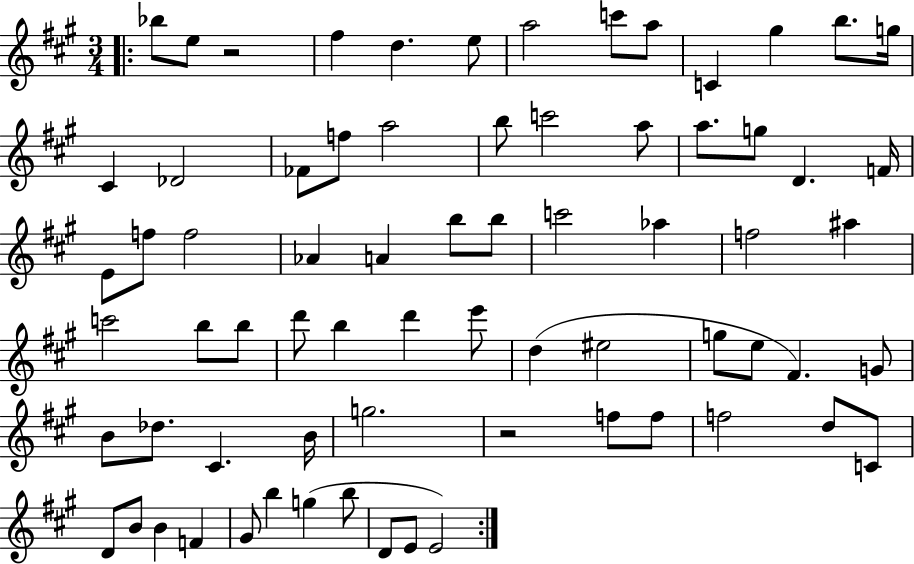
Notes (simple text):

Bb5/e E5/e R/h F#5/q D5/q. E5/e A5/h C6/e A5/e C4/q G#5/q B5/e. G5/s C#4/q Db4/h Fb4/e F5/e A5/h B5/e C6/h A5/e A5/e. G5/e D4/q. F4/s E4/e F5/e F5/h Ab4/q A4/q B5/e B5/e C6/h Ab5/q F5/h A#5/q C6/h B5/e B5/e D6/e B5/q D6/q E6/e D5/q E#5/h G5/e E5/e F#4/q. G4/e B4/e Db5/e. C#4/q. B4/s G5/h. R/h F5/e F5/e F5/h D5/e C4/e D4/e B4/e B4/q F4/q G#4/e B5/q G5/q B5/e D4/e E4/e E4/h